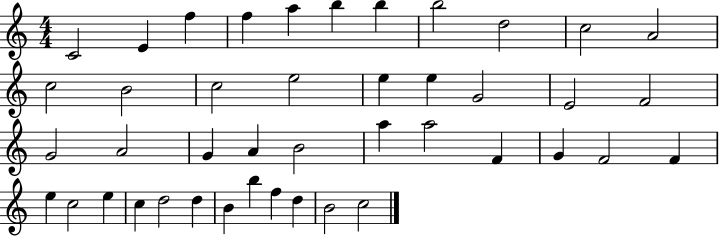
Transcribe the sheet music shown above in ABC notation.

X:1
T:
M:4/4
L:1/8
K:C
C4 E2 f2 | f2 a2 b2 b2 | b4 d4 | c4 A4 |
c4 B4 | c4 e4 | e2 e2 G4 | E4 F4 |
G4 A4 | G2 A2 B4 | a2 a4 F2 | G2 F4 F2 |
e2 c4 e2 | c2 d4 d2 | B2 b2 f2 d2 | B4 c4 |]